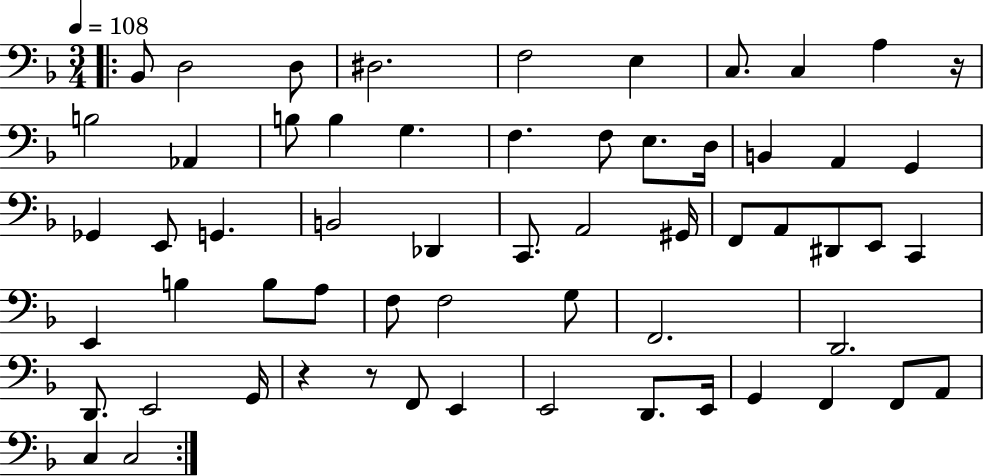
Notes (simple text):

Bb2/e D3/h D3/e D#3/h. F3/h E3/q C3/e. C3/q A3/q R/s B3/h Ab2/q B3/e B3/q G3/q. F3/q. F3/e E3/e. D3/s B2/q A2/q G2/q Gb2/q E2/e G2/q. B2/h Db2/q C2/e. A2/h G#2/s F2/e A2/e D#2/e E2/e C2/q E2/q B3/q B3/e A3/e F3/e F3/h G3/e F2/h. D2/h. D2/e. E2/h G2/s R/q R/e F2/e E2/q E2/h D2/e. E2/s G2/q F2/q F2/e A2/e C3/q C3/h